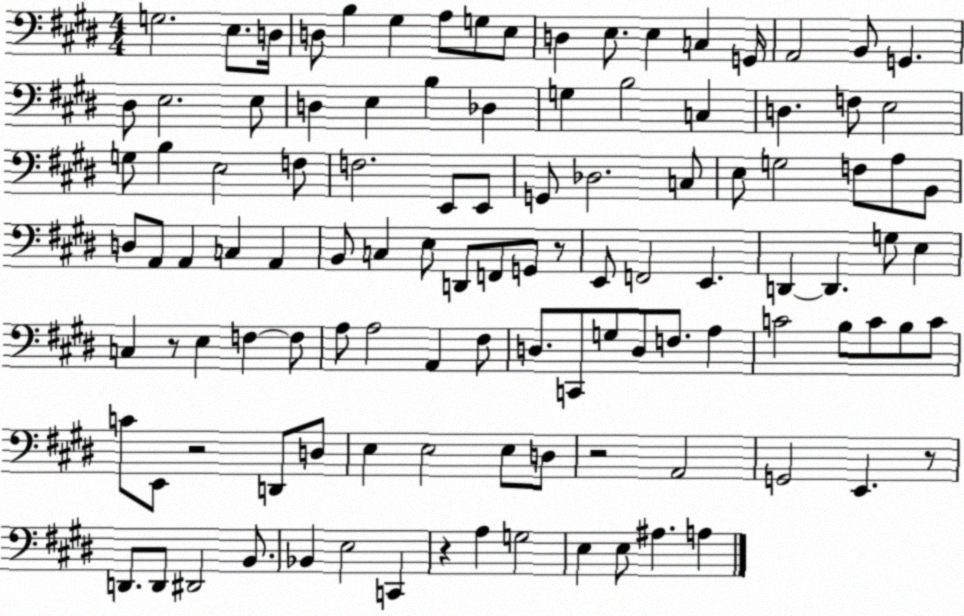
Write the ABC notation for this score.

X:1
T:
M:4/4
L:1/8
K:E clef=bass
=G,6 E,3/2 =D,/2 | =D, B,2 G,2 A, =G, E, | =D,2 E,3/2 E,2 =C,2 =G,,/2 | A,,4 B,, =G,,3 |
D, E,6 E, | =D,2 E,2 B,2 _D,2 | =G,2 B,4 =C,2 | =D,3 =F, E,4 |
=G, B,2 E,4 =F, | =F,6 E,, E,, | =G,, _D,6 =C, | E, =G,4 =F, A, B,, |
=D, A,, A,,2 =C,2 A,,2 | B,, =C,2 E, =D,, =F,, =G,, z | E,, =F,,4 E,,3 | =D,,2- =D,,3 =G, E,2 |
=C,2 z E,2 =F,2- =F, | A, A,4 A,,2 F, | =D,3/2 =C,, =G, =D, =F,3/2 A,2 | =C4 B, =C B, =C |
=C E,, z4 =D,, =D, | E,2 E,4 E, =D, | z4 A,,4 | =G,,4 E,,3 z |
=D,,3/2 =D,, ^D,,4 B,,3/2 | _B,,2 E,4 =C,,2 | z2 A,2 =G,4 | E,2 E, ^A,3 =A,2 |]